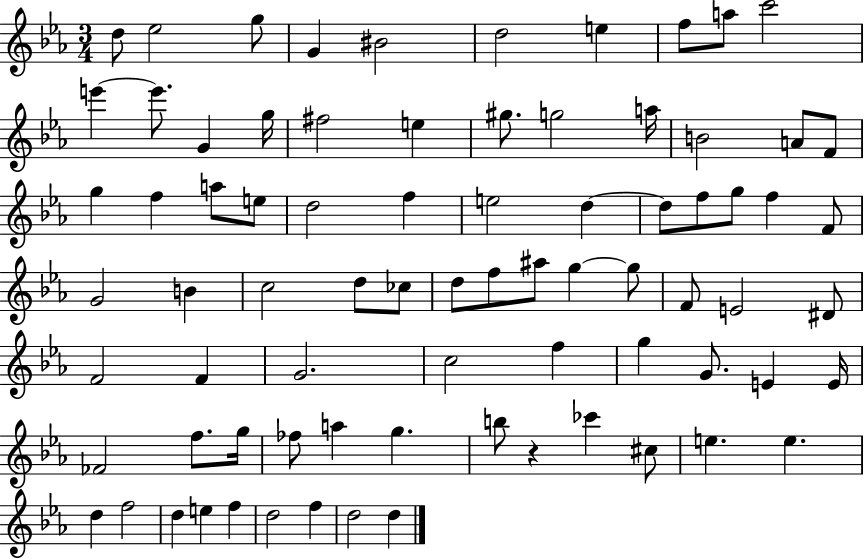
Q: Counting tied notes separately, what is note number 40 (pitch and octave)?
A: Cb5